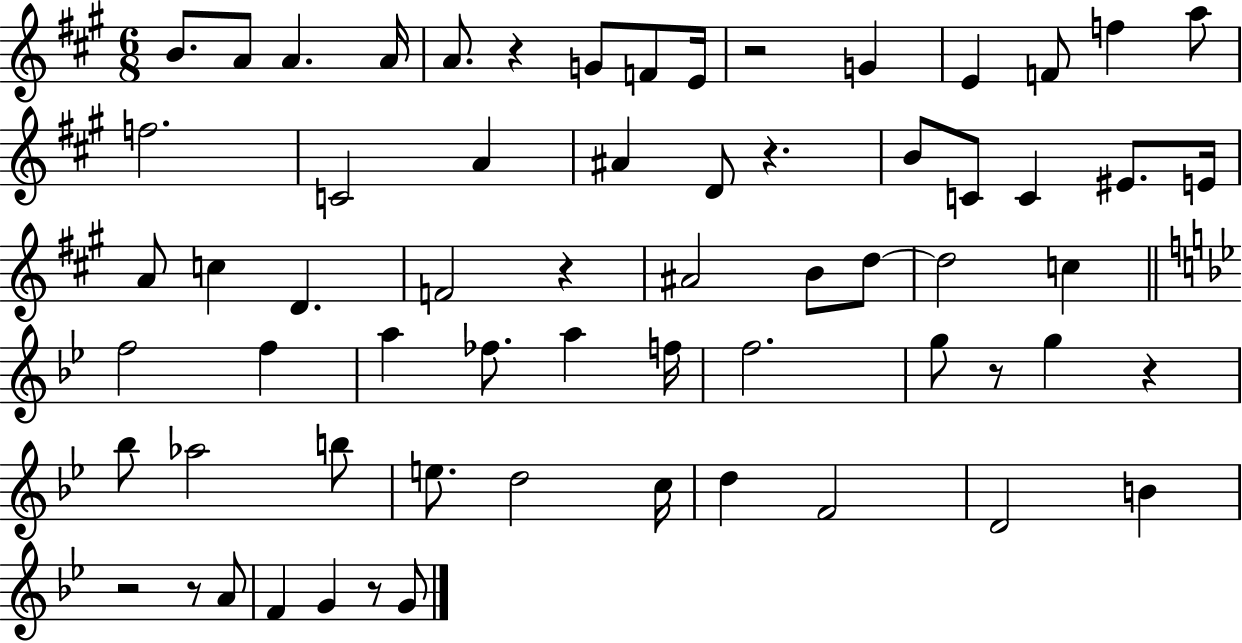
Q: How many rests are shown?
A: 9